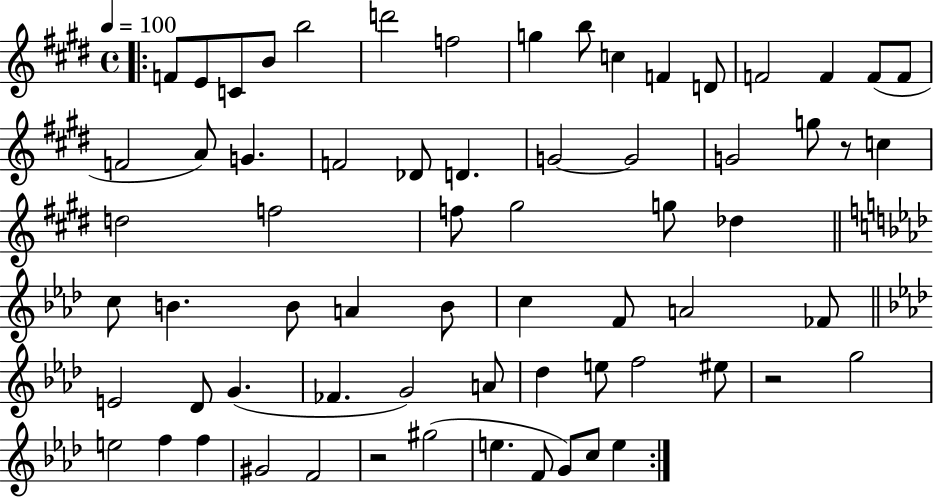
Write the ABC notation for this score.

X:1
T:
M:C
L:1/8
Q:1/4=100
K:E
|: =F E =C B b4 | =d'4 =f4 | =g2 b =c2 =F2 =D | =F4 =F2 (=F =F |
=F4 A) =G3 | =F4 _D =D3 | =G4- =G4 | =G4 =g z =c2 |
=d4 =f4 | =f g4 =g _d2 ||
K:Ab
c =B3 =B =A2 =B | c2 F =A4 _F ||
K:Ab
=E4 D (G3 | _F3 G4) =A | d2 =e f4 ^e | z4 g4 |
=e4 f2 f2 | ^G4 F4 | z4 (^g4 | =e3 F G) c =e2 :|